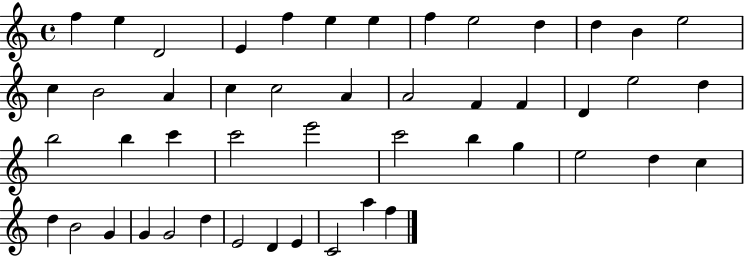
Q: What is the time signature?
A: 4/4